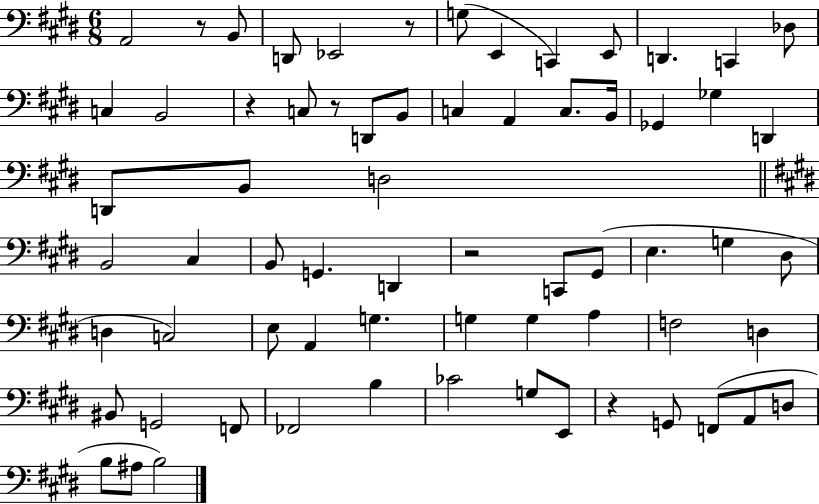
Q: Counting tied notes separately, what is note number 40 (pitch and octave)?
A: A2